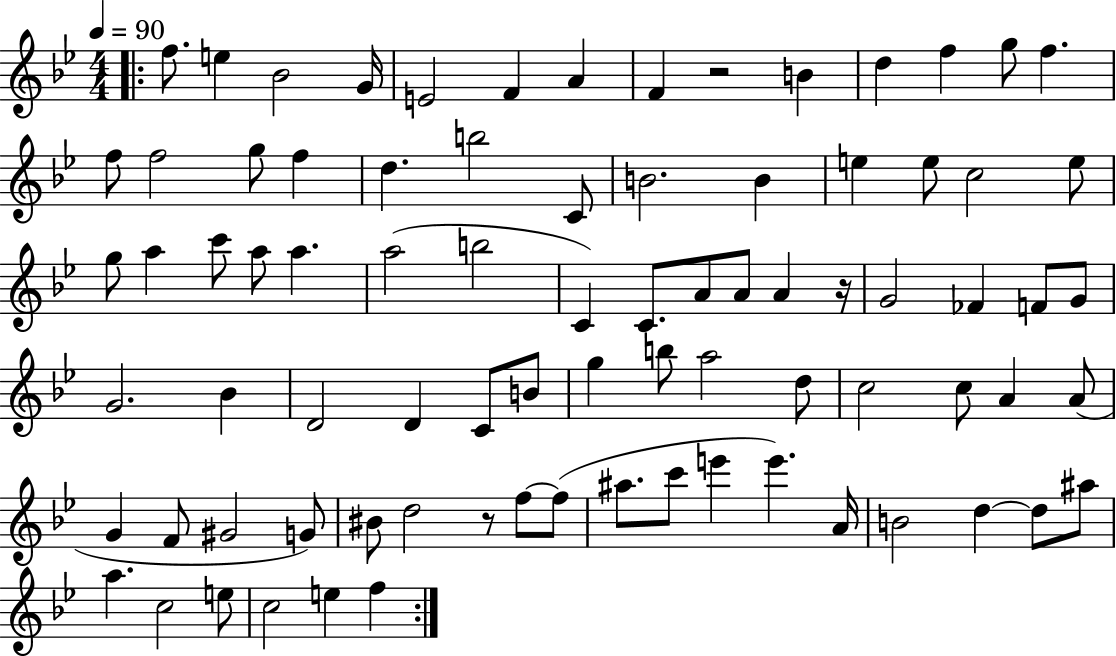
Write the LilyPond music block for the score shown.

{
  \clef treble
  \numericTimeSignature
  \time 4/4
  \key bes \major
  \tempo 4 = 90
  \repeat volta 2 { \bar ".|:" f''8. e''4 bes'2 g'16 | e'2 f'4 a'4 | f'4 r2 b'4 | d''4 f''4 g''8 f''4. | \break f''8 f''2 g''8 f''4 | d''4. b''2 c'8 | b'2. b'4 | e''4 e''8 c''2 e''8 | \break g''8 a''4 c'''8 a''8 a''4. | a''2( b''2 | c'4) c'8. a'8 a'8 a'4 r16 | g'2 fes'4 f'8 g'8 | \break g'2. bes'4 | d'2 d'4 c'8 b'8 | g''4 b''8 a''2 d''8 | c''2 c''8 a'4 a'8( | \break g'4 f'8 gis'2 g'8) | bis'8 d''2 r8 f''8~ f''8( | ais''8. c'''8 e'''4 e'''4.) a'16 | b'2 d''4~ d''8 ais''8 | \break a''4. c''2 e''8 | c''2 e''4 f''4 | }
}